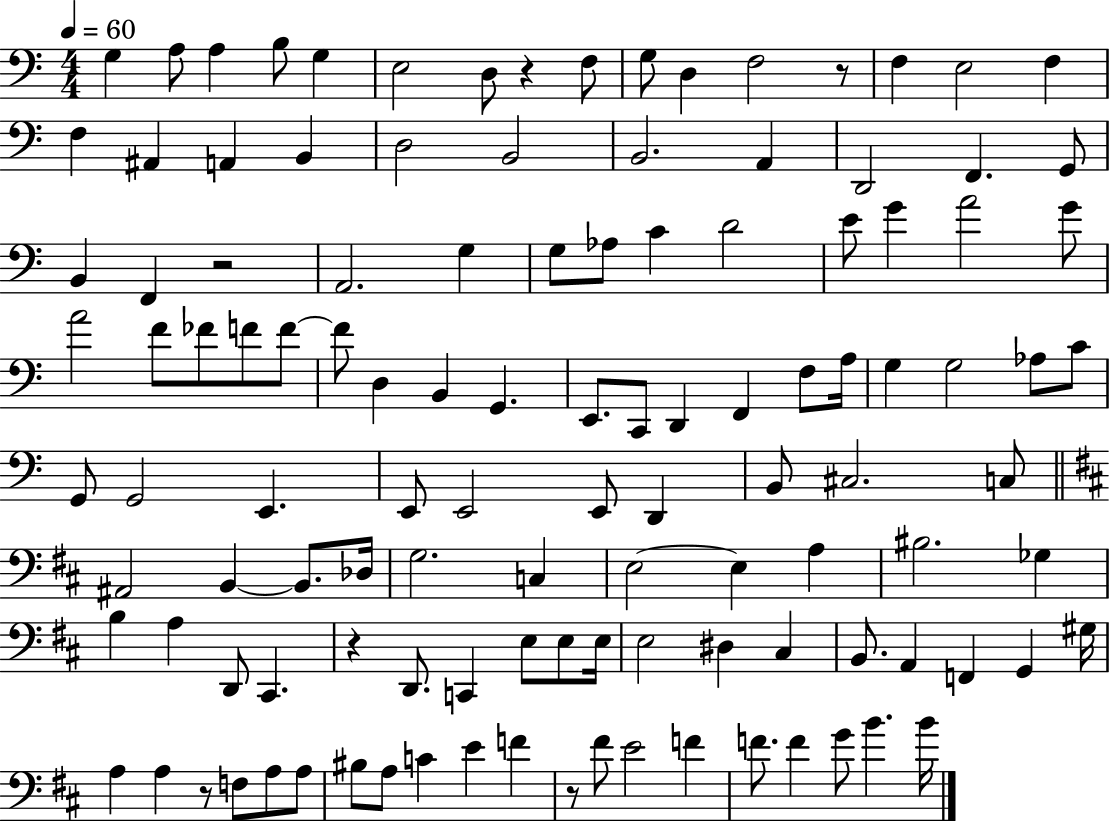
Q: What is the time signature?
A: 4/4